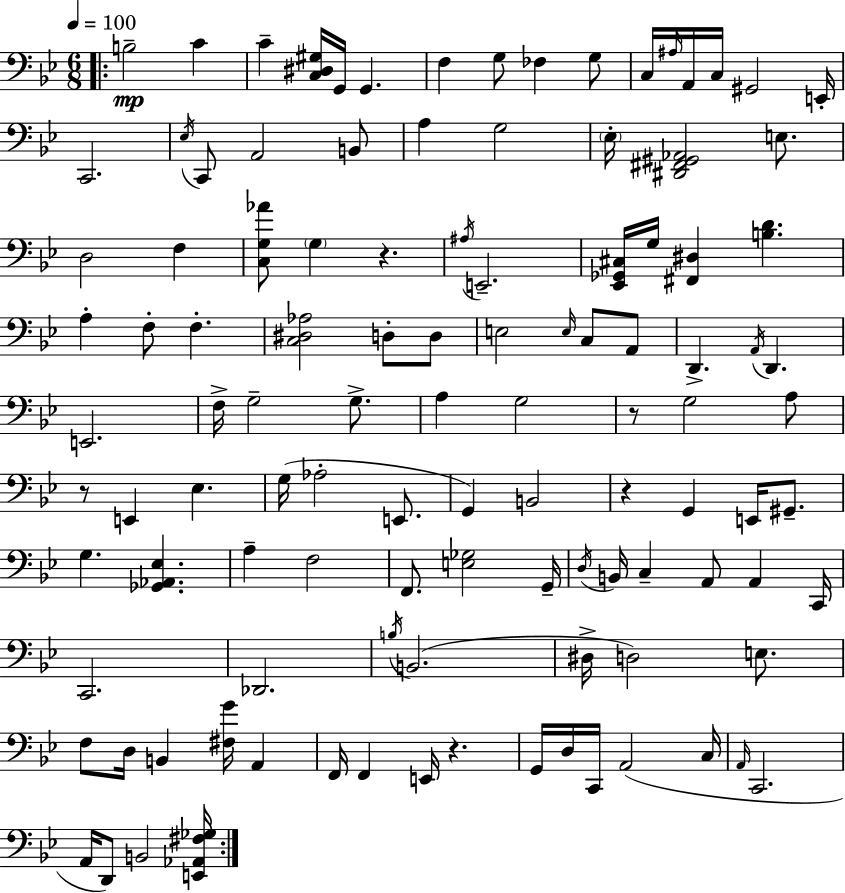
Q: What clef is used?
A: bass